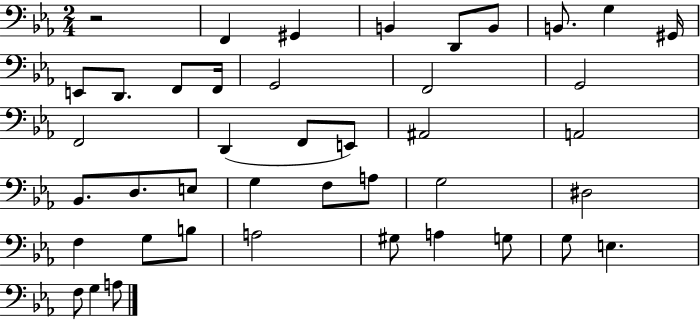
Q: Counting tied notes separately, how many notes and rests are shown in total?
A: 42